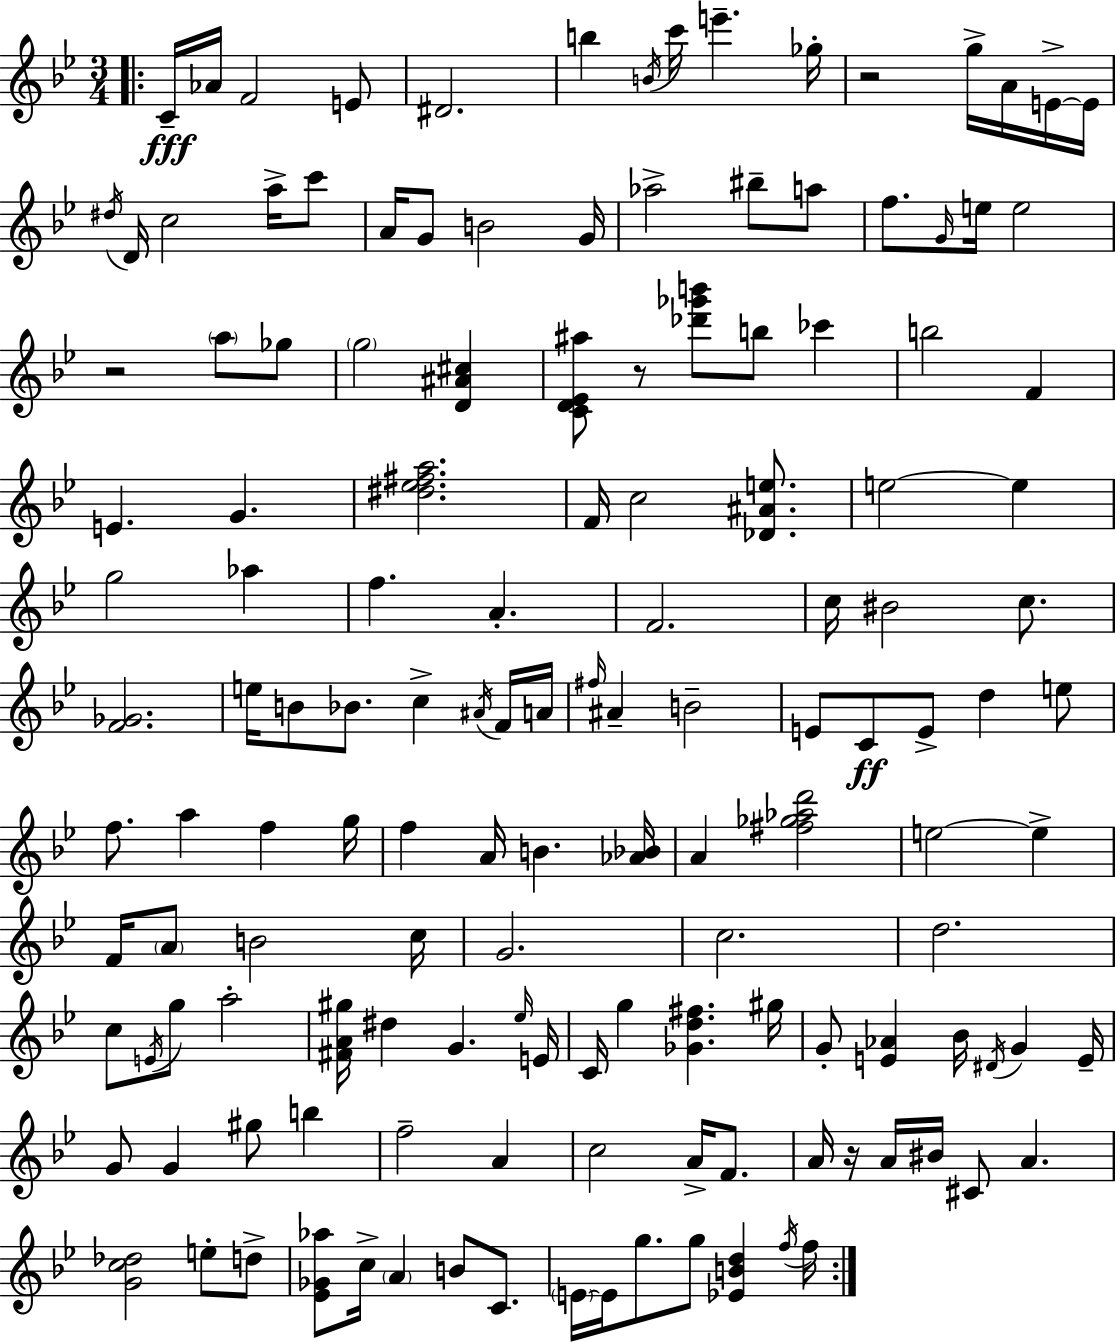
C4/s Ab4/s F4/h E4/e D#4/h. B5/q {B4/s} C6/s E6/q. Gb5/s R/h G5/s A4/s E4/s E4/s {D#5/s} D4/s C5/h A5/s C6/e A4/s G4/e B4/h G4/s Ab5/h B#5/e A5/e F5/e. {G4/s} E5/s E5/h R/h A5/e Gb5/e G5/h [D4,A#4,C#5]/q [C4,D4,Eb4,A#5]/e R/e [Db6,Gb6,B6]/e B5/e Cb6/q B5/h F4/q E4/q. G4/q. [D#5,Eb5,F#5,A5]/h. F4/s C5/h [Db4,A#4,E5]/e. E5/h E5/q G5/h Ab5/q F5/q. A4/q. F4/h. C5/s B#4/h C5/e. [F4,Gb4]/h. E5/s B4/e Bb4/e. C5/q {A#4/s} F4/s A4/s {F#5/s} A#4/q B4/h E4/e C4/e E4/e D5/q E5/e F5/e. A5/q F5/q G5/s F5/q A4/s B4/q. [Ab4,Bb4]/s A4/q [F#5,Gb5,Ab5,D6]/h E5/h E5/q F4/s A4/e B4/h C5/s G4/h. C5/h. D5/h. C5/e {E4/s} G5/e A5/h [F#4,A4,G#5]/s D#5/q G4/q. {Eb5/s} E4/s C4/s G5/q [Gb4,D5,F#5]/q. G#5/s G4/e [E4,Ab4]/q Bb4/s {D#4/s} G4/q E4/s G4/e G4/q G#5/e B5/q F5/h A4/q C5/h A4/s F4/e. A4/s R/s A4/s B#4/s C#4/e A4/q. [G4,C5,Db5]/h E5/e D5/e [Eb4,Gb4,Ab5]/e C5/s A4/q B4/e C4/e. E4/s E4/s G5/e. G5/e [Eb4,B4,D5]/q {F5/s} F5/s